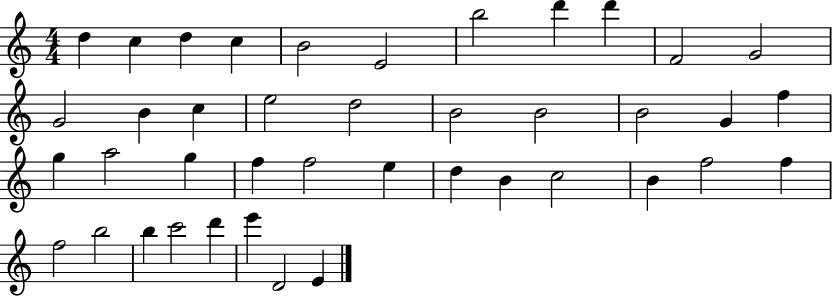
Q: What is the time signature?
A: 4/4